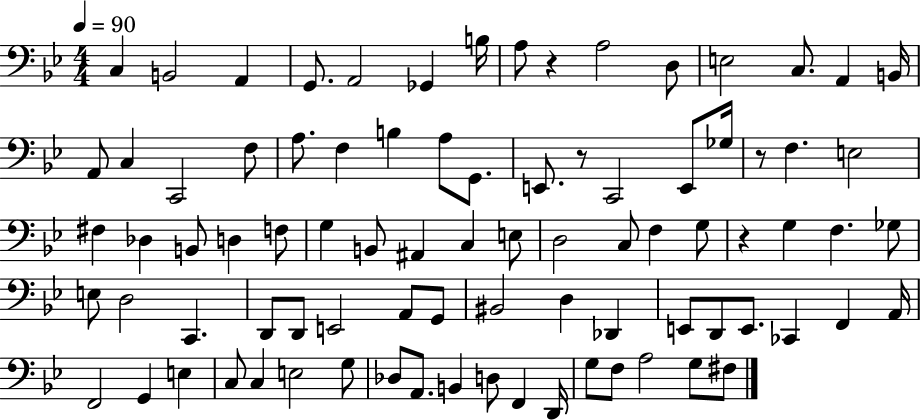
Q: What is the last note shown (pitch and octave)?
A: F#3